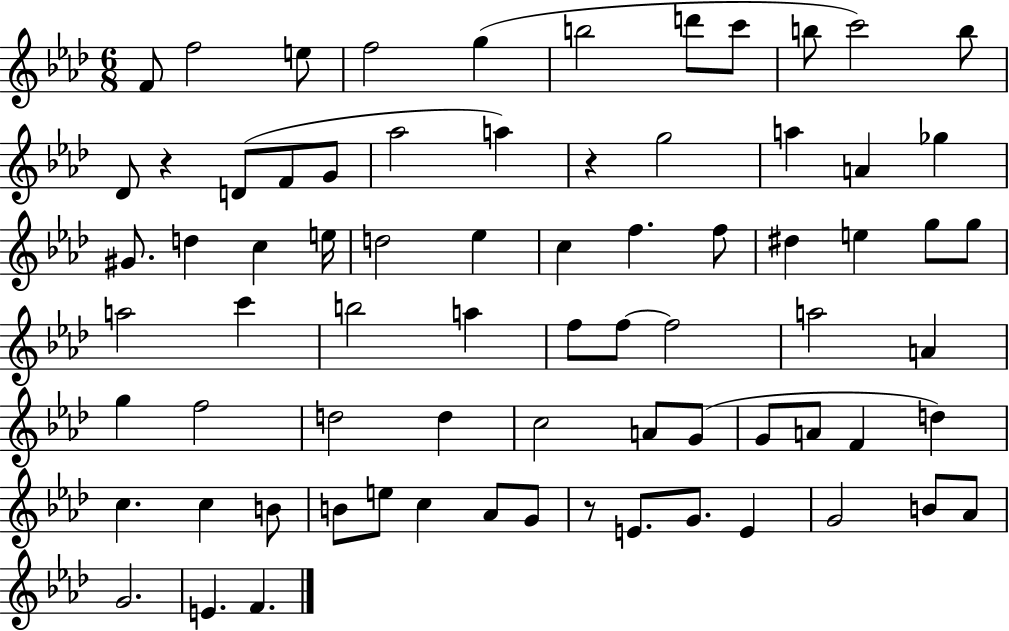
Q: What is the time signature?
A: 6/8